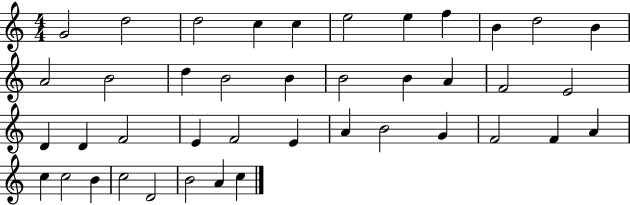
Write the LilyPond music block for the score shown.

{
  \clef treble
  \numericTimeSignature
  \time 4/4
  \key c \major
  g'2 d''2 | d''2 c''4 c''4 | e''2 e''4 f''4 | b'4 d''2 b'4 | \break a'2 b'2 | d''4 b'2 b'4 | b'2 b'4 a'4 | f'2 e'2 | \break d'4 d'4 f'2 | e'4 f'2 e'4 | a'4 b'2 g'4 | f'2 f'4 a'4 | \break c''4 c''2 b'4 | c''2 d'2 | b'2 a'4 c''4 | \bar "|."
}